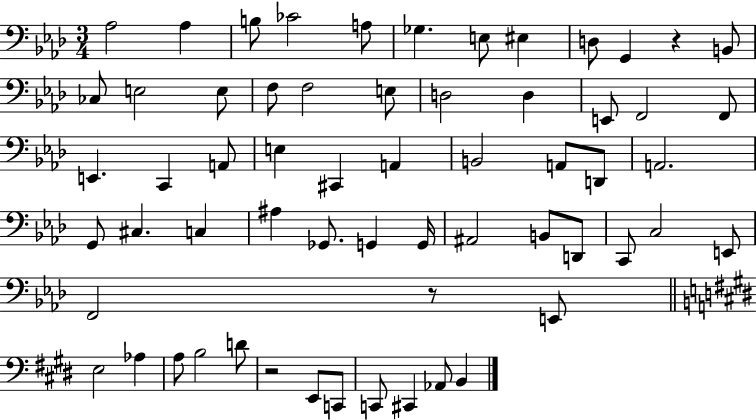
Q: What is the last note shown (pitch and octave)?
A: B2